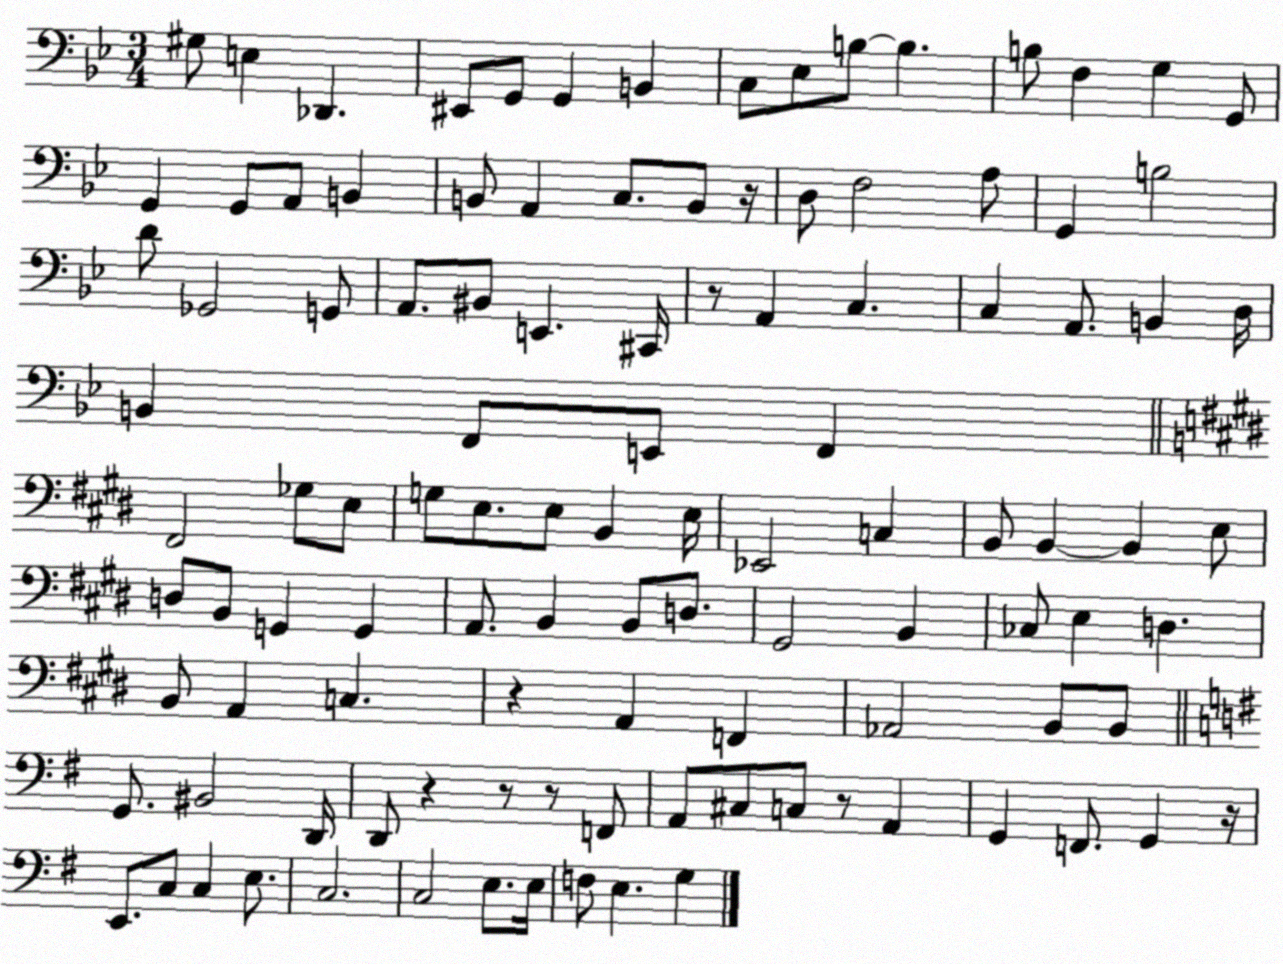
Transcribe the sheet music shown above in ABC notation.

X:1
T:
M:3/4
L:1/8
K:Bb clef=bass
^G, =E,2 _D,,3 | ^E,, G,, G,,2 =B,,2 | C, E, =B,- =B,3 | =B, F,2 G,2 G,, |
G,,2 G,, A,, =B,,2 | =B,, A,,2 C,3/2 =B,, z/2 | D, F,4 A, | G,,2 =B,4 |
D _G,,4 =G,, | A,,3/2 ^B,, =E,,3 ^C,,/2 | z A,,2 C,3 | C,2 A,,3/2 =B,,2 D,/2 |
=B,,2 F,, =E,, F,,2 ||
K:E clef=bass
F,,4 _G, E, | =G, E,3/2 E, B,,2 E,/2 | _E,,4 =C,2 | B,, B,,2- B,,2 E, |
=D, B,, =G,,2 =G,,2 | A,,3/2 B,,2 B,, =D,3/2 | G,,4 B,,2 | _C, E,2 =D,3 |
B,, A,,2 =C,3 | z2 A,,2 =F,,2 | _A,,4 B,, B,, ||
K:G clef=bass
G,,3/2 ^B,,4 D,,/2 | D,, z2 z z =F,, | A,, ^C, =C, z A,,2 | G,,2 =F,,3/2 G,,2 z/2 |
E,,3/2 C, C,2 E,3/2 | C,6 | C,4 E,3/2 E,/2 | =F, E,3 G,2 |]